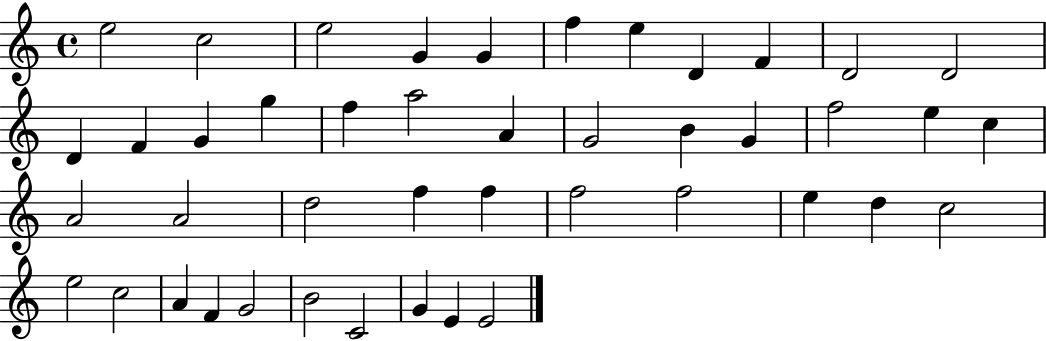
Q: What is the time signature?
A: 4/4